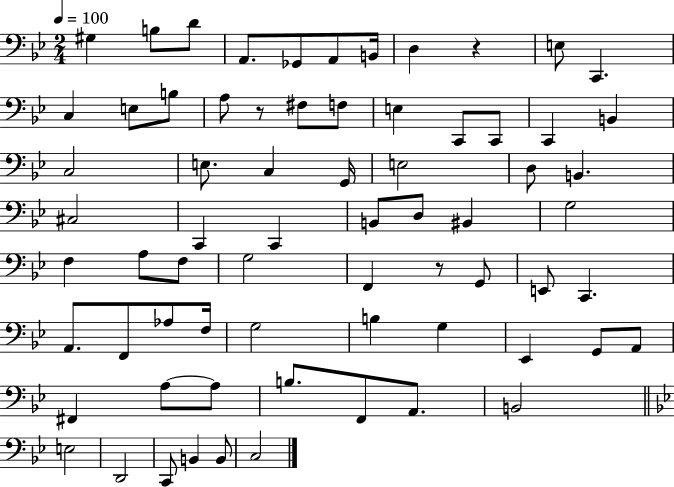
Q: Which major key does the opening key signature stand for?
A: Bb major